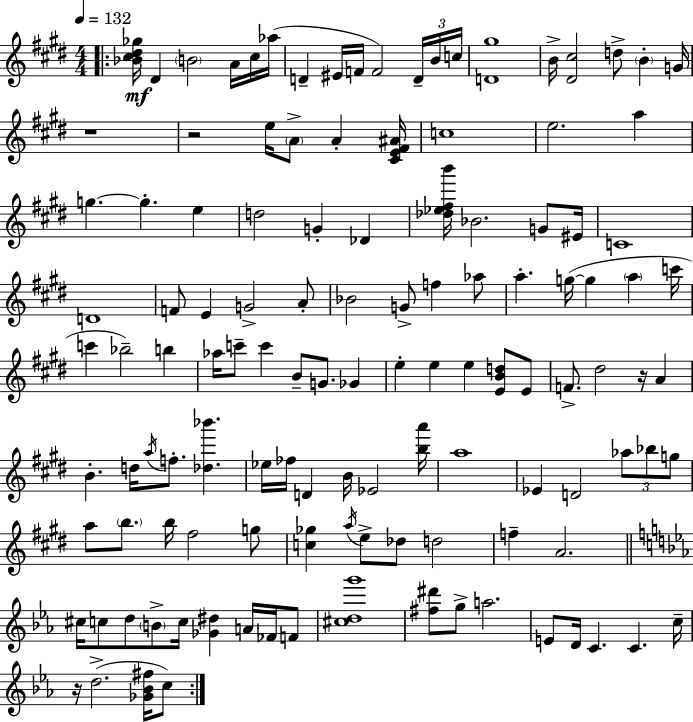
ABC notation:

X:1
T:
M:4/4
L:1/8
Q:1/4=132
K:E
|: !mf![_Bcd_g]/2 D2 =B4 A/2 c/2 (_a/2 | !tenuto!=D2 ^E/2 =F/2 =F4) (3!tenuto!=D/2 B/2 =c/2 | [=Dg]8 | !accent!B/2 [Dc]4 !accent!=d .B2 =G/2 |
z8 | z4 e/2 !accent!A .A2 [CEF^A]/2 | =c8 | e6 a2 |
=g3- .=g3 e2 | =d4 .=G2 _D2 | [_d_efb']/2 _B6 =G ^E/2 | =C8 |
=D8 | =F E2 !accent!=G4 .A | _B4 !accent!=G =f2 _a | .a3 (=g/2- =g2 a2 =c'/2 |
=c'2 !tenuto!_b4) =b2 | _a/2 !tenuto!=c' =c'2 !tenuto!B =G3/2 _G2 | .e2 e2 e2 [EB=d] E | !accent!=F3/2 d4 z/2 A2 |
.B3 =d/2 {/a/2} .=f3/2 [_d_b']3 | _e/2 _f/2 =D2 B/2 _E4 [ba']/2 | a8 | _E2 =D4 (3_a _b =g |
a b3/2 b/2 f4 =g | [=c_g]2 {/a/2} !accent!e _d =d4 | !tenuto!=f2 A6 ||
K:Cm
^c/2 =c d !accent!=B =c/2 [_G^d]2 =A/2 _F/2 =F | [^cdg']8 | [^f^d'] !accent!g =a6 | =E D/2 C3 C3 !tenuto!c/2 |
z/2 (!accent!d6 [_GB^f]/2 c) :|